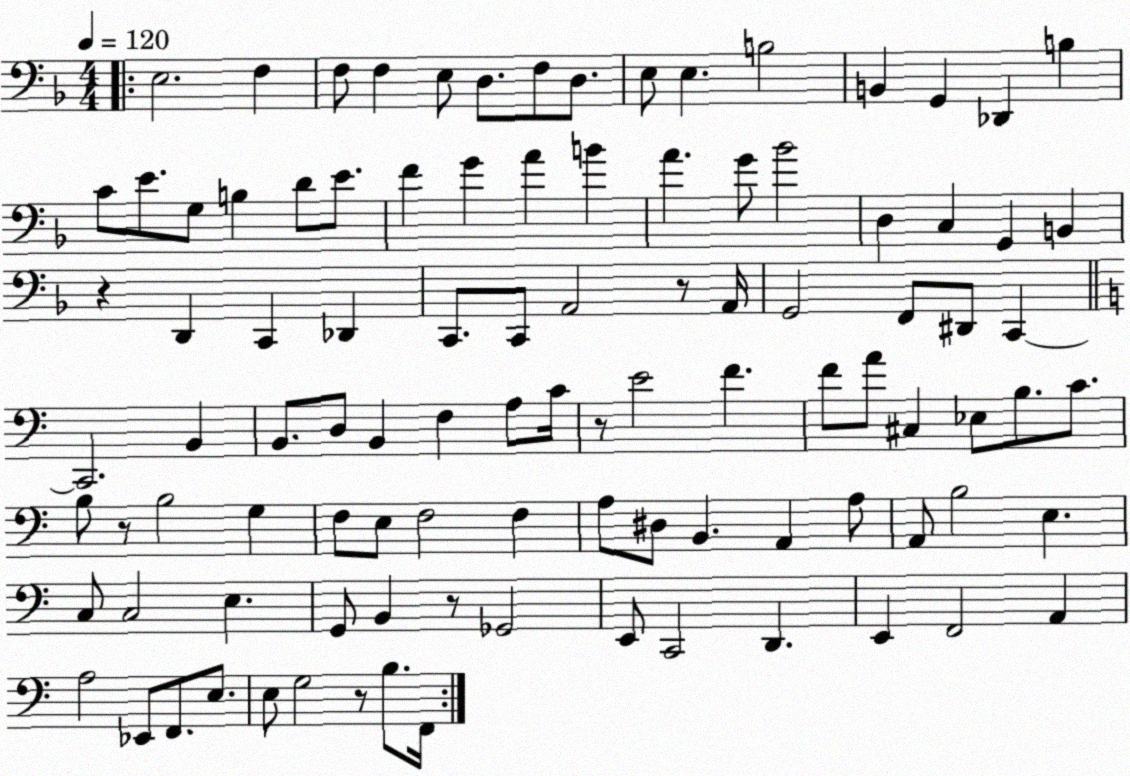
X:1
T:
M:4/4
L:1/8
Q:1/4=120
K:F clef=bass
|: E,6 F,2 | F, F,2 E, D,3/2 F, D,3/2 | E, E,3 =B,4 | =B,,2 G,,2 _D,,2 =B,2 |
C E3/2 G, =B,2 D E3/2 | F2 G2 A2 =B2 | A3 G B4 | D,2 C,2 G,,2 =B,,2 |
z2 D,,2 C,,2 _D,,2 | C,,3/2 C,, A,,4 z A,,/2 | G,,4 F,, ^D,, C,,2- ||
K:Am clef=bass
C,,6 B,,2 | B,,3/2 D, B,,2 F,2 A, C/2 | z E4 F3 | F A ^C,2 _E, B,3/2 =C3/2 |
B, z B,4 G,2 | F, E, F,4 F,2 | A, ^D, B,,3 A,,2 A, | A,, B,4 E,3 |
C, C,4 E,3 | G,, B,,2 z _G,,4 | E,, C,,4 D,,3 | E,,2 F,,4 A,,2 |
A,4 _E,, F,,3/2 =E,3/2 | E, G,4 z B,3/2 F,,/2 :|